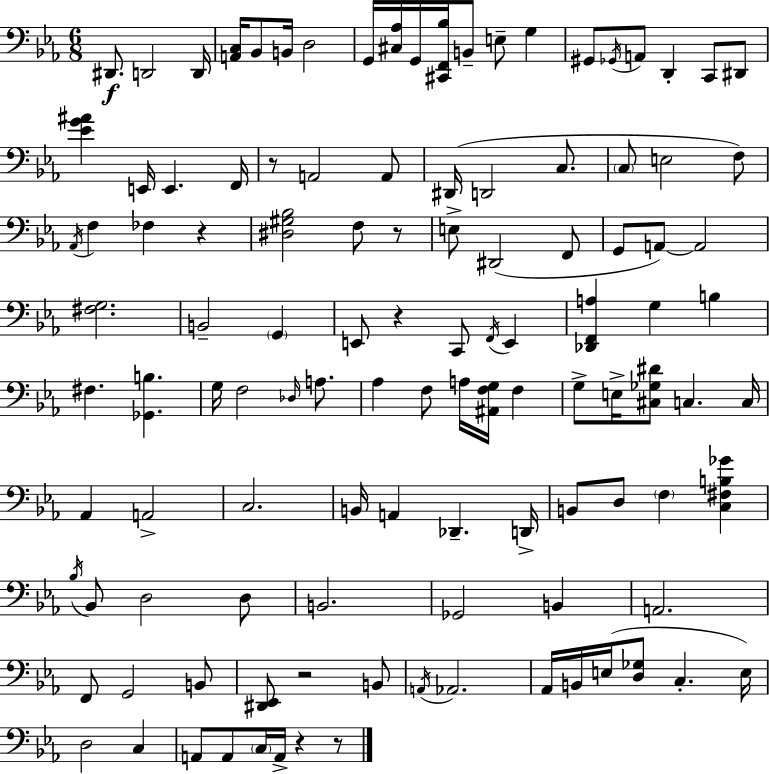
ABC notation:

X:1
T:
M:6/8
L:1/8
K:Cm clef=bass
!f!^D,,3/2 =D,,4 =D,,/2 | [=A,,C,]/2 B,, =B,,/2 D,4 | G,,/2 [^C,A,]/2 G,,/2 [^C,,F,,B,]/2 !tenuto!=B,, !tenuto!=E, G,2 | ^G,, {/_G,,/2} =A,, .D,,2 C,, ^D,, |
[EG^A]2 =E,,/2 =E,,3 F,,/2 | z =A,,4 =A,, | (^D,,/2 =D,,4 C,3/2 | C, =E,4 F,) |
{/A,,/2} F,2 _F,2 z2 | [^D,^G,B,]4 F, z | !accent!=E, (^D,,4 F,, | G,, =A,,-) =A,,4 |
[^F,G,]6 | !tenuto!=B,,4 G,,2 | =E,, z2 C,, {/F,,/2} =E,,2 | [_D,,F,,=A,]2 G,2 =B,2 |
^F,3 [_G,,=B,]3 | G,/2 F,4 {_D,/2} =A,3/2 | A,2 F, =A,/2 [^A,,F,G,]/2 F,2 | !accent!G, !accent!=E,/2 [^C,_G,^D] =C,3 =C,/2 |
A,,2 !accent!=A,,4 | C,6 | =B,,/2 =A,,2 !tenuto!_D,,3 !accent!=D,,/2 | =B,, D, F,2 [C,^F,=B,_G]2 |
{/B,/2} B,, D,4 D, | =B,,6 | _G,,4 =B,,2 | =A,,6 |
F,, G,,4 =B,, | [^D,,E,,] z4 =B,, | {/=A,,/2} _A,,6 | A,,/2 =B,,/2 (=E,/2 [D,_G,] .C,3 =E,/2) |
D,4 C,2 | =A,, =A,, C,/2 !accent!=A,,/2 z2 z |]